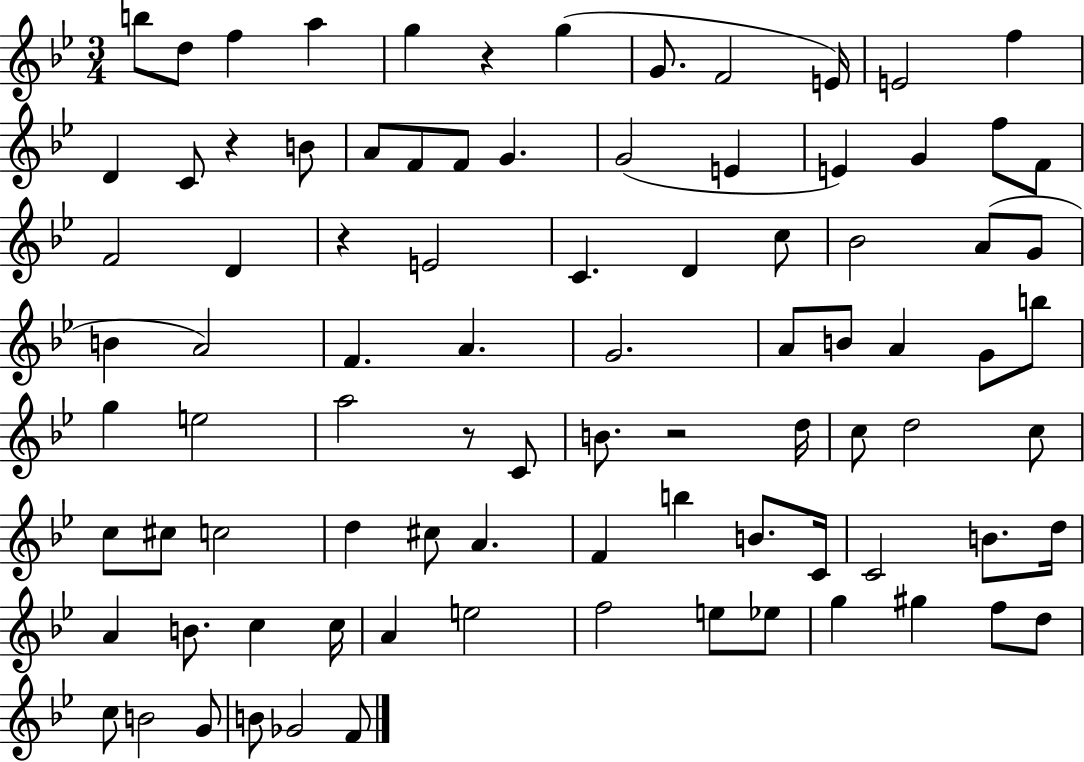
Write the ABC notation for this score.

X:1
T:
M:3/4
L:1/8
K:Bb
=b d f2 a2 | g2 z2 (g2 | G3/2 F4 =E/2) | =E4 f2 |
D2 C z2 =B | A F F G3 | (G4 =E2 | =E2) G2 f F |
F4 D2 | z2 =E4 | C3 D2 c | B4 (A G |
=B2 A4) | F3 A3 | G6 | A =B A2 G =b |
g2 =e4 | a4 z C | =B3/2 z4 d/2 | c d4 c |
c ^c =c4 | d2 ^c A3 | F2 =b2 =B3/2 C/2 | C4 =B3/2 d/2 |
A2 =B3/2 c2 c/2 | A2 =e4 | f4 =e _e | g2 ^g2 f d |
c =B4 G | =B _G4 F |]